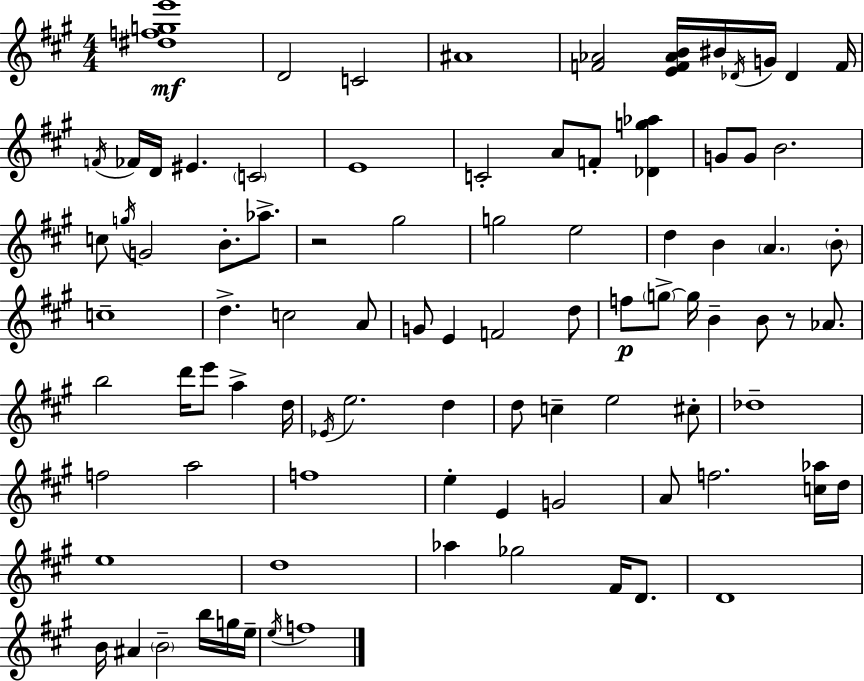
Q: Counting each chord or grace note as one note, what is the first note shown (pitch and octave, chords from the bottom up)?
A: [D#5,F5,G5,E6]